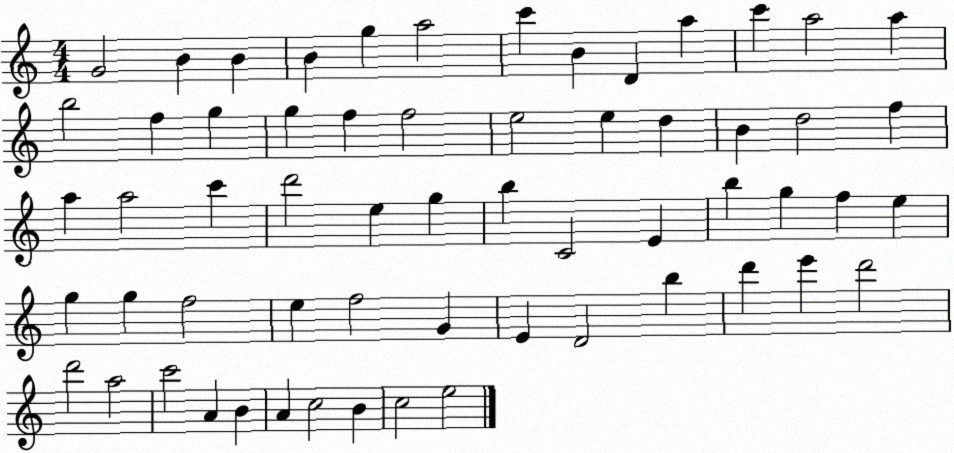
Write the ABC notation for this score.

X:1
T:
M:4/4
L:1/8
K:C
G4 B2 B2 | B2 g2 a4 | c'2 B2 D2 a2 | c'2 a4 a2 |
b4 f2 g2 | g2 f2 f4 | e4 e2 d2 | B2 d4 f2 |
a2 a4 c'2 | d'4 e2 g2 | b2 C4 E2 | b2 g2 f2 e2 |
g2 g2 f4 | e2 f4 G2 | E2 D4 b2 | d'2 e'2 d'4 |
d'4 a4 | c'4 A2 B2 | A2 c4 B2 | c4 e4 |]